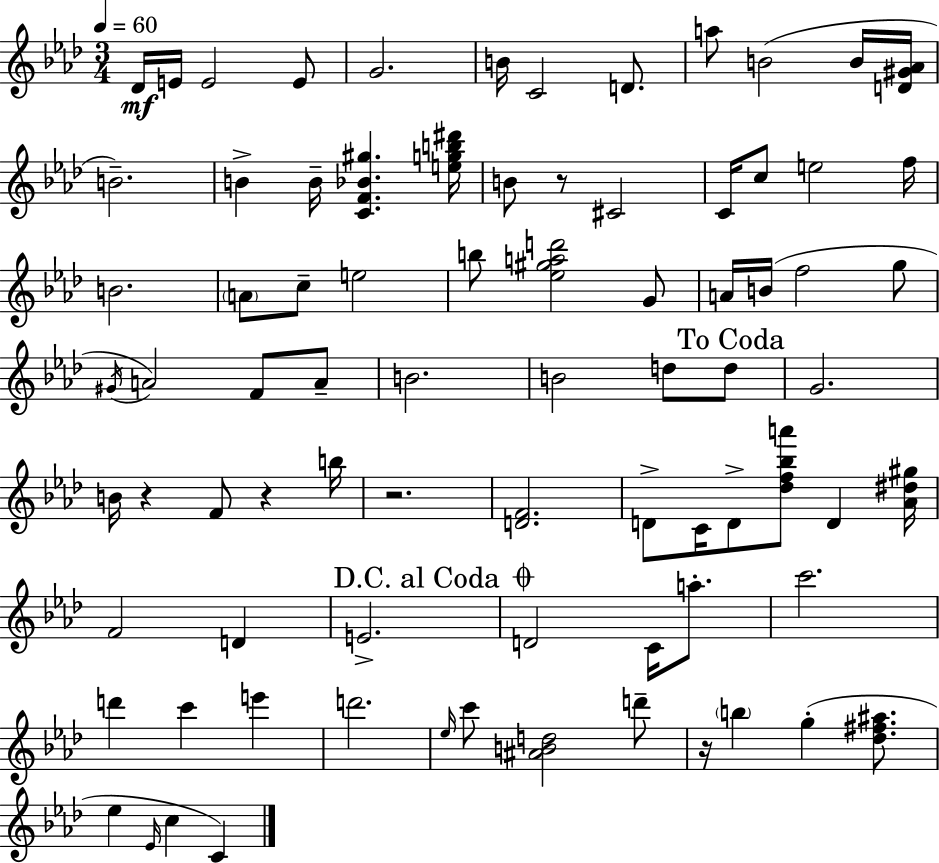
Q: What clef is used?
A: treble